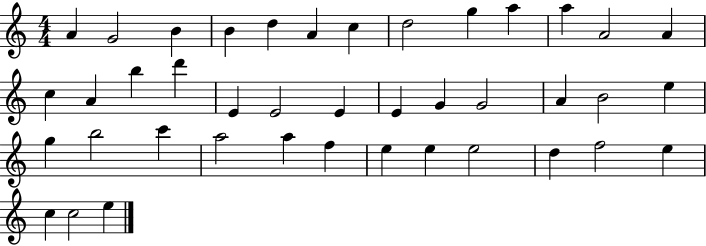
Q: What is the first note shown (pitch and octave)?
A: A4